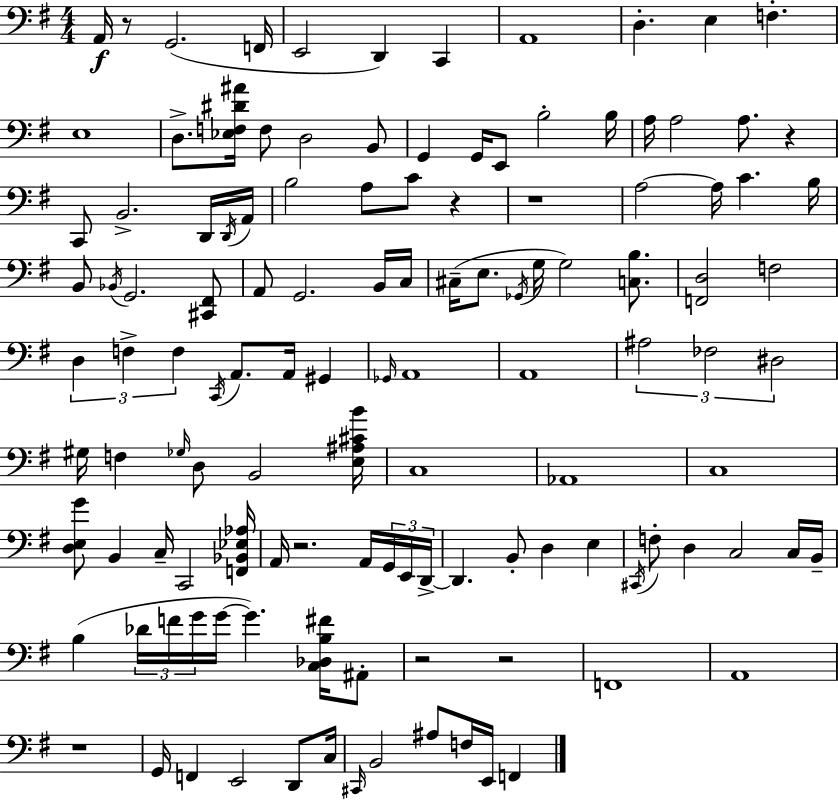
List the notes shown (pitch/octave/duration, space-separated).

A2/s R/e G2/h. F2/s E2/h D2/q C2/q A2/w D3/q. E3/q F3/q. E3/w D3/e. [Eb3,F3,D#4,A#4]/s F3/e D3/h B2/e G2/q G2/s E2/e B3/h B3/s A3/s A3/h A3/e. R/q C2/e B2/h. D2/s {D2/s} A2/s B3/h A3/e C4/e R/q R/w A3/h A3/s C4/q. B3/s B2/e {Bb2/s} G2/h. [C#2,F#2]/e A2/e G2/h. B2/s C3/s C#3/s E3/e. {Gb2/s} G3/s G3/h [C3,B3]/e. [F2,D3]/h F3/h 3(D3/q F3/q F3/q) {C2/s} A2/e. A2/s G#2/q {Gb2/s} A2/w A2/w 3(A#3/h Fb3/h D#3/h) G#3/s F3/q {Gb3/s} D3/e B2/h [E3,A#3,C#4,B4]/s C3/w Ab2/w C3/w [D3,E3,G4]/e B2/q C3/s C2/h [F2,Bb2,Eb3,Ab3]/s A2/s R/h. A2/s 3(G2/s E2/s D2/s) D2/q. B2/e D3/q E3/q {C#2/s} F3/e D3/q C3/h C3/s B2/s B3/q 3(Db4/s F4/s G4/s) G4/s G4/q. [C3,Db3,B3,F#4]/s A#2/e R/h R/h F2/w A2/w R/w G2/s F2/q E2/h D2/e C3/s {C#2/s} B2/h A#3/e F3/s E2/s F2/q